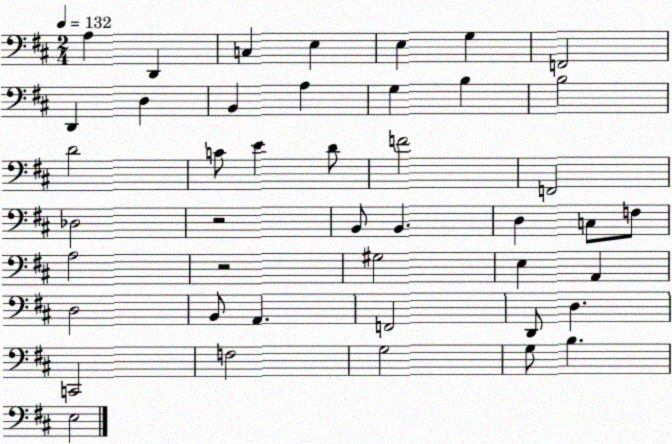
X:1
T:
M:2/4
L:1/8
Q:1/4=132
K:D clef=bass
A,2 D,,2 | =C,2 E,2 | E,2 G,2 | =F,,4 |
D,,2 D,2 | B,,2 A,2 | G,2 B,2 | B,4 |
D4 | =C E2 D | =F4 | =F,,4 |
_D,4 | z4 | B,, B,,3 | D,2 =C, =F, |
A,4 | z4 | ^G,4 | E,2 A,,2 |
D,4 | B,, A,,3 | =F,,4 | D,, D,3 |
=C,,4 | =F,4 | G,4 | G, B,3 |
E,4 |]